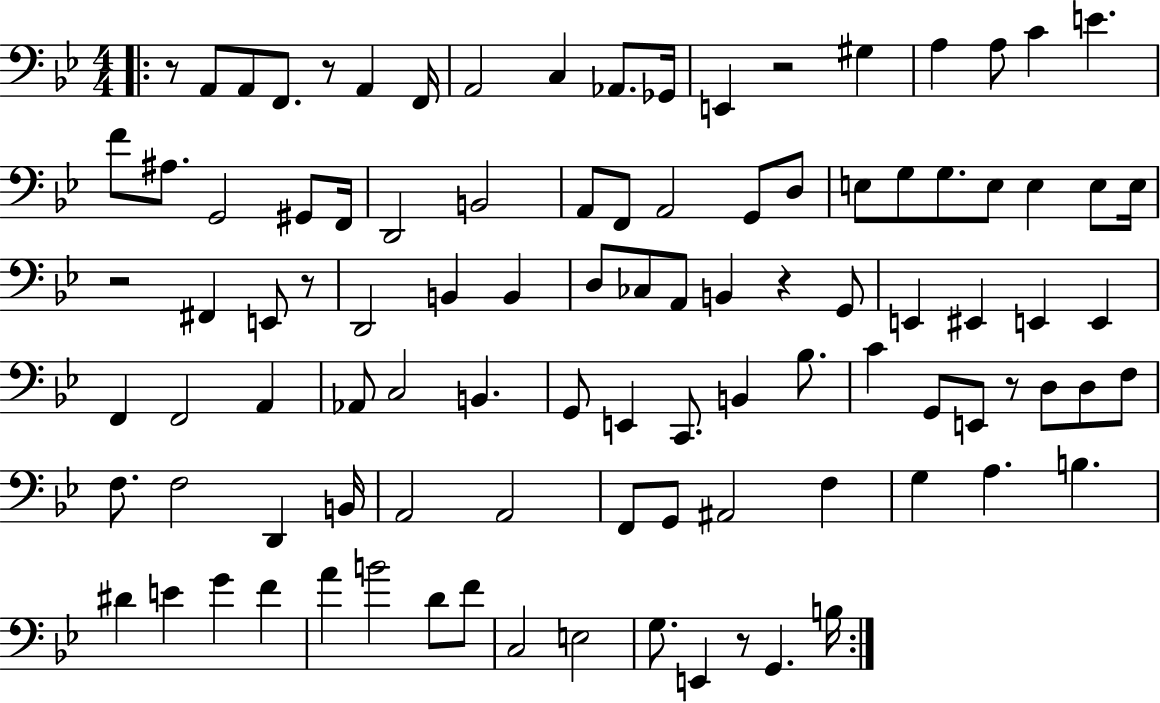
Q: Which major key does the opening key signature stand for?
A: Bb major